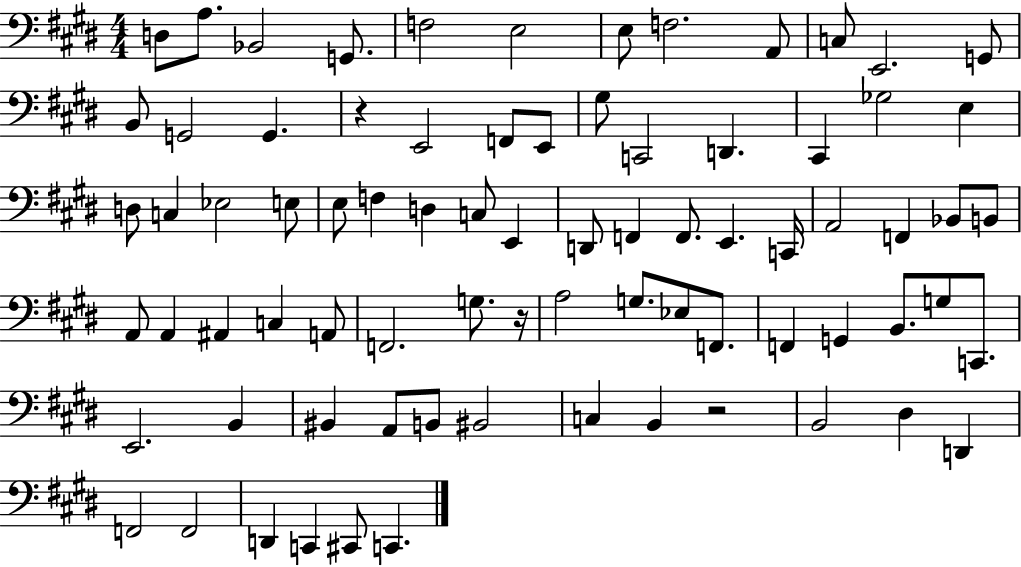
{
  \clef bass
  \numericTimeSignature
  \time 4/4
  \key e \major
  d8 a8. bes,2 g,8. | f2 e2 | e8 f2. a,8 | c8 e,2. g,8 | \break b,8 g,2 g,4. | r4 e,2 f,8 e,8 | gis8 c,2 d,4. | cis,4 ges2 e4 | \break d8 c4 ees2 e8 | e8 f4 d4 c8 e,4 | d,8 f,4 f,8. e,4. c,16 | a,2 f,4 bes,8 b,8 | \break a,8 a,4 ais,4 c4 a,8 | f,2. g8. r16 | a2 g8. ees8 f,8. | f,4 g,4 b,8. g8 c,8. | \break e,2. b,4 | bis,4 a,8 b,8 bis,2 | c4 b,4 r2 | b,2 dis4 d,4 | \break f,2 f,2 | d,4 c,4 cis,8 c,4. | \bar "|."
}